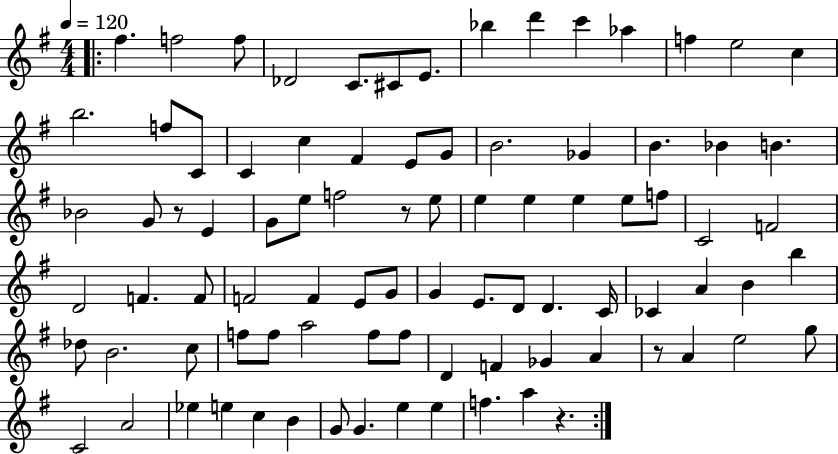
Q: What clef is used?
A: treble